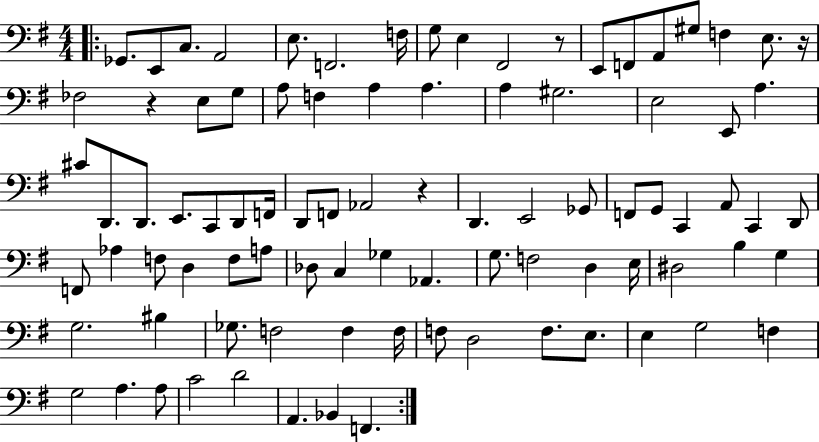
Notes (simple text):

Gb2/e. E2/e C3/e. A2/h E3/e. F2/h. F3/s G3/e E3/q F#2/h R/e E2/e F2/e A2/e G#3/e F3/q E3/e. R/s Fb3/h R/q E3/e G3/e A3/e F3/q A3/q A3/q. A3/q G#3/h. E3/h E2/e A3/q. C#4/e D2/e. D2/e. E2/e. C2/e D2/e F2/s D2/e F2/e Ab2/h R/q D2/q. E2/h Gb2/e F2/e G2/e C2/q A2/e C2/q D2/e F2/e Ab3/q F3/e D3/q F3/e A3/e Db3/e C3/q Gb3/q Ab2/q. G3/e. F3/h D3/q E3/s D#3/h B3/q G3/q G3/h. B#3/q Gb3/e. F3/h F3/q F3/s F3/e D3/h F3/e. E3/e. E3/q G3/h F3/q G3/h A3/q. A3/e C4/h D4/h A2/q. Bb2/q F2/q.